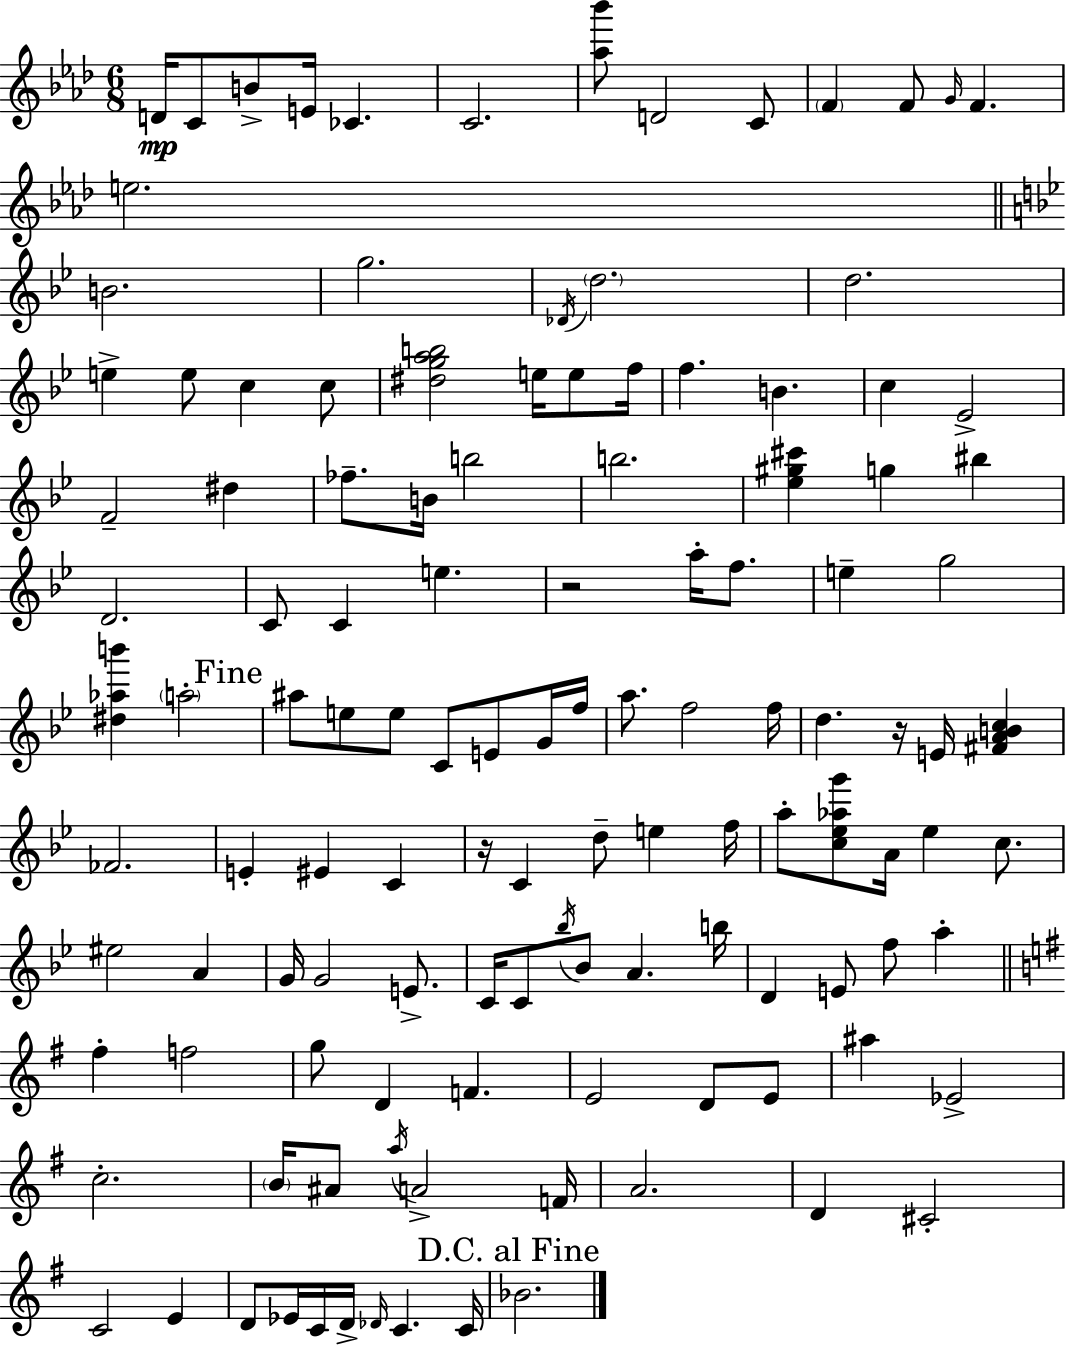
{
  \clef treble
  \numericTimeSignature
  \time 6/8
  \key aes \major
  d'16\mp c'8 b'8-> e'16 ces'4. | c'2. | <aes'' bes'''>8 d'2 c'8 | \parenthesize f'4 f'8 \grace { g'16 } f'4. | \break e''2. | \bar "||" \break \key g \minor b'2. | g''2. | \acciaccatura { des'16 } \parenthesize d''2. | d''2. | \break e''4-> e''8 c''4 c''8 | <dis'' g'' a'' b''>2 e''16 e''8 f''16 | f''4. b'4. | c''4 ees'2-> | \break f'2-- dis''4 | fes''8.-- b'16 b''2 | b''2. | <ees'' gis'' cis'''>4 g''4 bis''4 | \break d'2. | c'8 c'4 e''4. | r2 a''16-. f''8. | e''4-- g''2 | \break <dis'' aes'' b'''>4 \parenthesize a''2-. | \once \override Score.RehearsalMark.break-visibility = #begin-of-line-invisible \once \override Score.RehearsalMark.self-alignment-X = #RIGHT \mark "Fine" ais''8 e''8 e''8 c'8 e'8 g'16 f''16 | a''8. f''2 f''16 | d''4. r16 e'16 <fis' a' b' c''>4 | \break fes'2. | e'4-. eis'4 c'4 | r16 c'4 d''8-- e''4 f''16 | a''8-. <c'' ees'' aes'' g'''>8 a'16 ees''4 c''8. | \break eis''2 a'4 | g'16 g'2 e'8.-> | c'16 c'8 \acciaccatura { bes''16 } bes'8 a'4. b''16 | d'4 e'8 f''8 a''4-. | \break \bar "||" \break \key g \major fis''4-. f''2 | g''8 d'4 f'4. | e'2 d'8 e'8 | ais''4 ees'2-> | \break c''2.-. | \parenthesize b'16 ais'8 \acciaccatura { a''16 } a'2-> f'16 | a'2. | d'4 cis'2-. | \break c'2 e'4 | d'8 ees'16 c'16 d'16-> \grace { des'16 } c'4. c'16 | bes'2. | \once \override Score.RehearsalMark.break-visibility = #begin-of-line-invisible \once \override Score.RehearsalMark.self-alignment-X = #RIGHT \mark "D.C. al Fine" \bar "|."
}